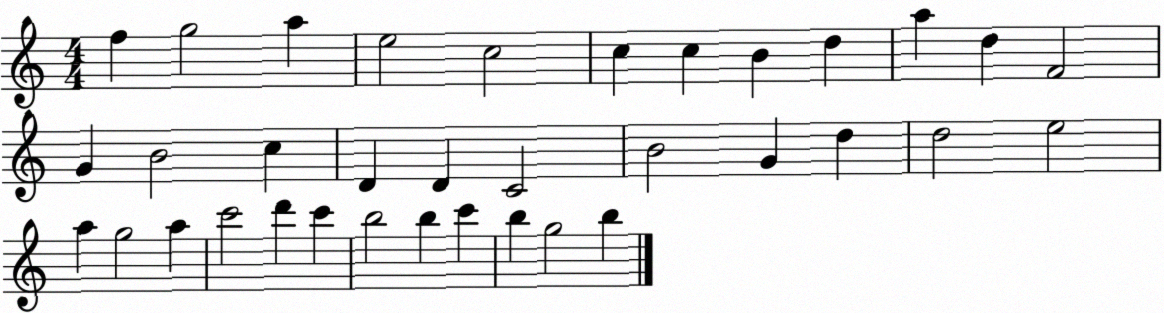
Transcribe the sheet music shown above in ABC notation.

X:1
T:
M:4/4
L:1/8
K:C
f2 g4 a2 | e4 c4 | c2 c2 B2 d2 | a2 d2 F4 |
G2 B4 c2 | D2 D2 C4 | B4 G2 d2 | d4 e4 |
a2 g4 a2 | c'4 d'2 c'2 | b4 b2 c'2 | b2 g4 b2 |]